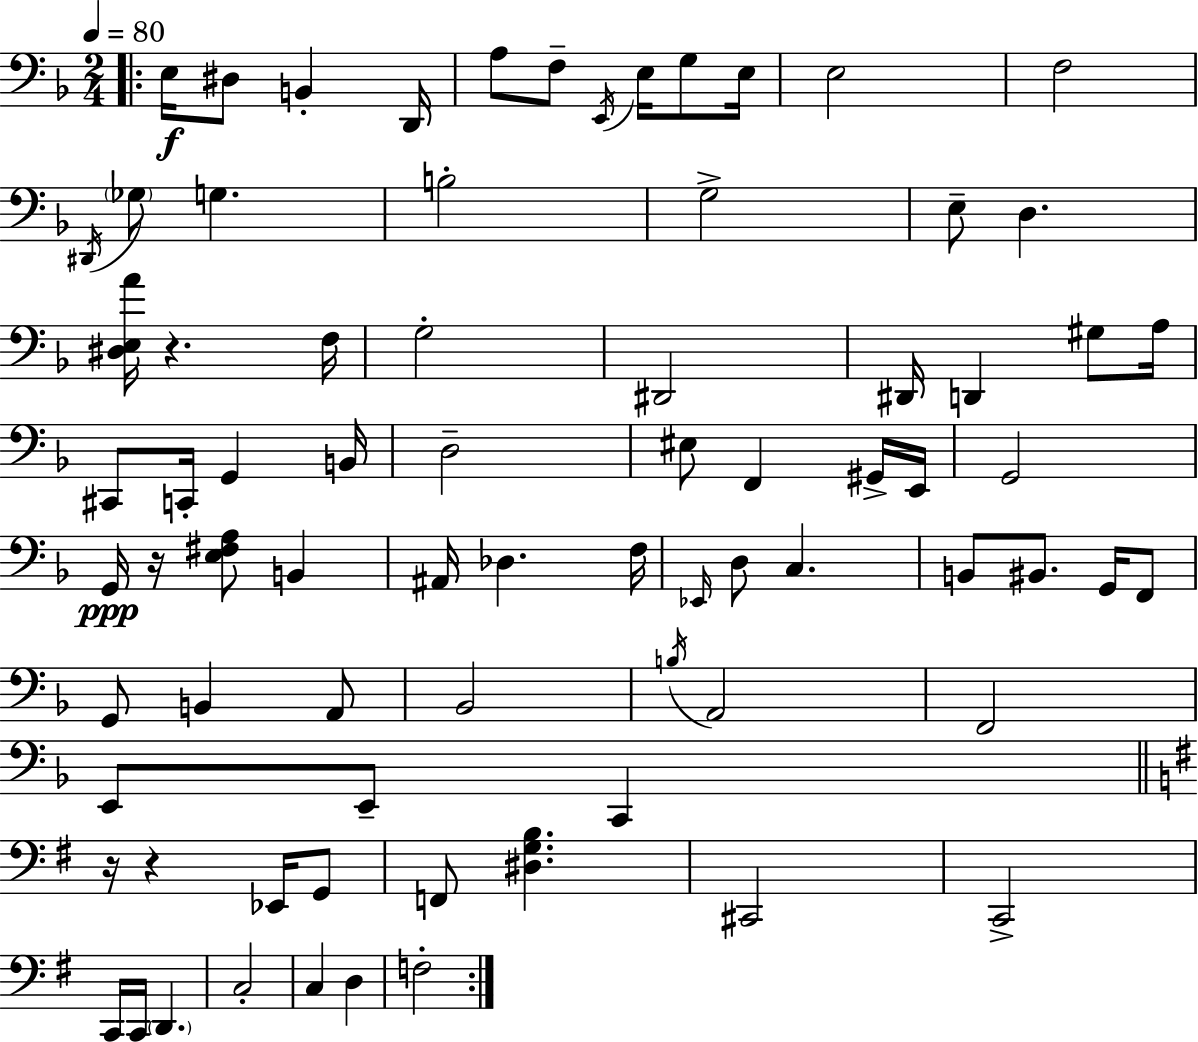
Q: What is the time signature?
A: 2/4